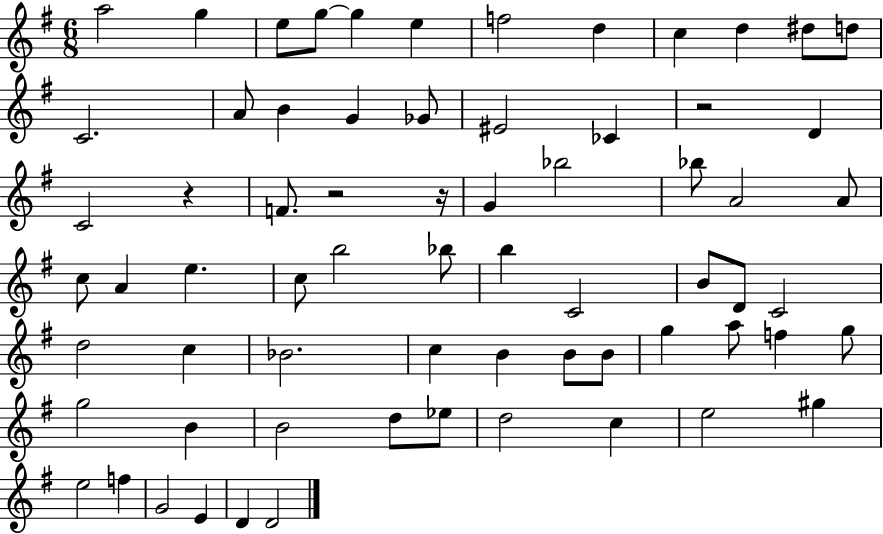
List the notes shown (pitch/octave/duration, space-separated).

A5/h G5/q E5/e G5/e G5/q E5/q F5/h D5/q C5/q D5/q D#5/e D5/e C4/h. A4/e B4/q G4/q Gb4/e E#4/h Cb4/q R/h D4/q C4/h R/q F4/e. R/h R/s G4/q Bb5/h Bb5/e A4/h A4/e C5/e A4/q E5/q. C5/e B5/h Bb5/e B5/q C4/h B4/e D4/e C4/h D5/h C5/q Bb4/h. C5/q B4/q B4/e B4/e G5/q A5/e F5/q G5/e G5/h B4/q B4/h D5/e Eb5/e D5/h C5/q E5/h G#5/q E5/h F5/q G4/h E4/q D4/q D4/h